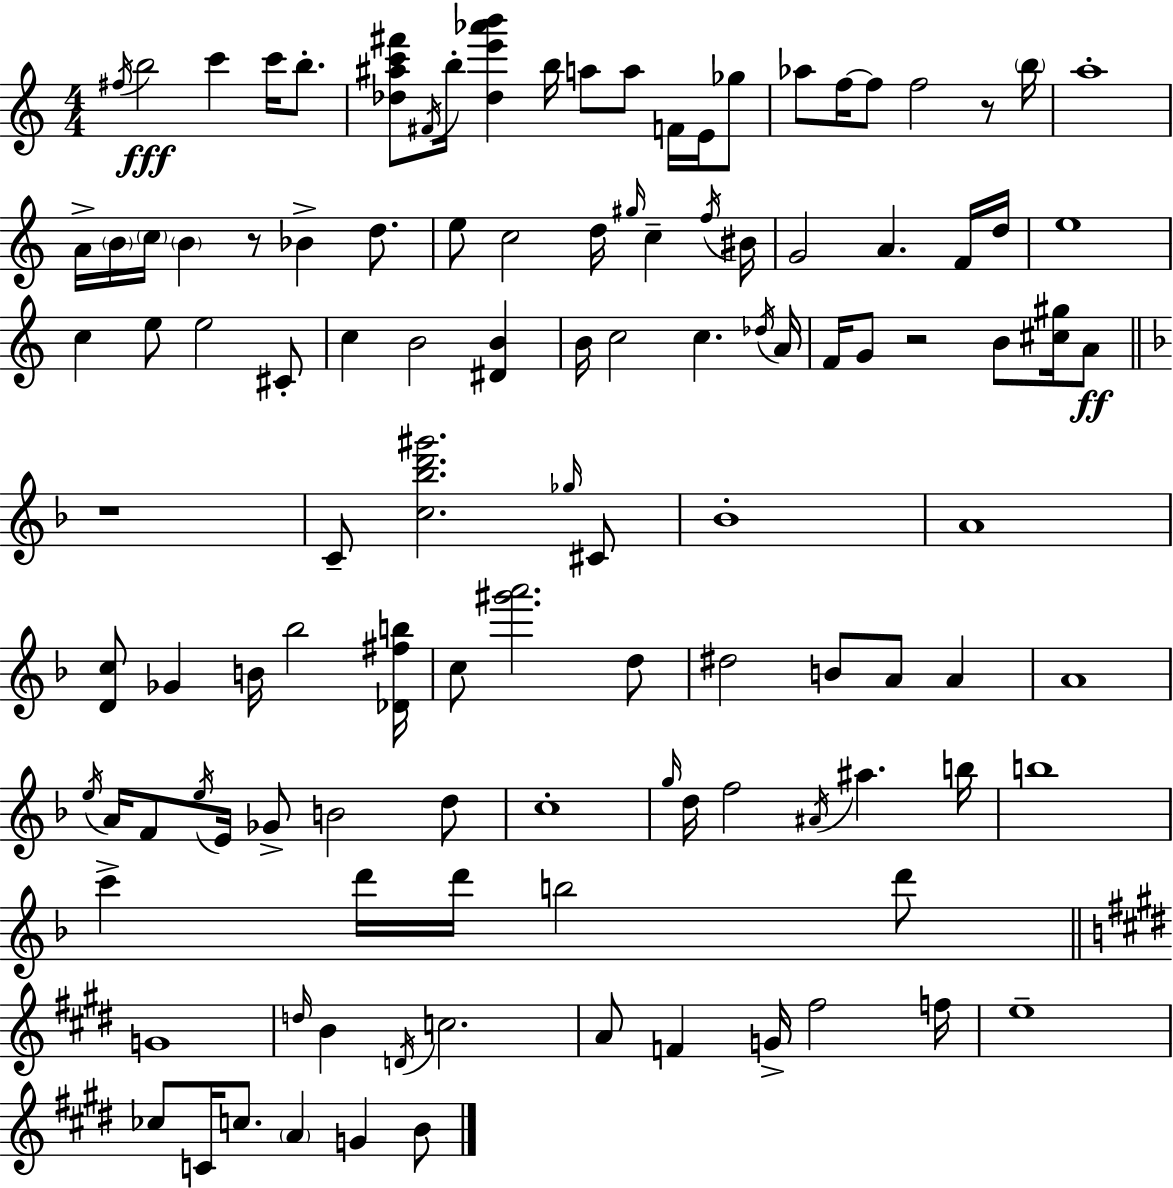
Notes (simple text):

{F#5/s} B5/h C6/q C6/s B5/e. [Db5,A#5,C6,F#6]/e {F#4/s} B5/s [Db5,E6,Ab6,B6]/q B5/s A5/e A5/e F4/s E4/s Gb5/e Ab5/e F5/s F5/e F5/h R/e B5/s A5/w A4/s B4/s C5/s B4/q R/e Bb4/q D5/e. E5/e C5/h D5/s {G#5/s} C5/q {F5/s} B#4/s G4/h A4/q. F4/s D5/s E5/w C5/q E5/e E5/h C#4/e C5/q B4/h [D#4,B4]/q B4/s C5/h C5/q. {Db5/s} A4/s F4/s G4/e R/h B4/e [C#5,G#5]/s A4/e R/w C4/e [C5,Bb5,D6,G#6]/h. {Gb5/s} C#4/e Bb4/w A4/w [D4,C5]/e Gb4/q B4/s Bb5/h [Db4,F#5,B5]/s C5/e [G#6,A6]/h. D5/e D#5/h B4/e A4/e A4/q A4/w {E5/s} A4/s F4/e {E5/s} E4/s Gb4/e B4/h D5/e C5/w {G5/s} D5/s F5/h {A#4/s} A#5/q. B5/s B5/w C6/q D6/s D6/s B5/h D6/e G4/w {D5/s} B4/q {D4/s} C5/h. A4/e F4/q G4/s F#5/h F5/s E5/w Cb5/e C4/s C5/e. A4/q G4/q B4/e